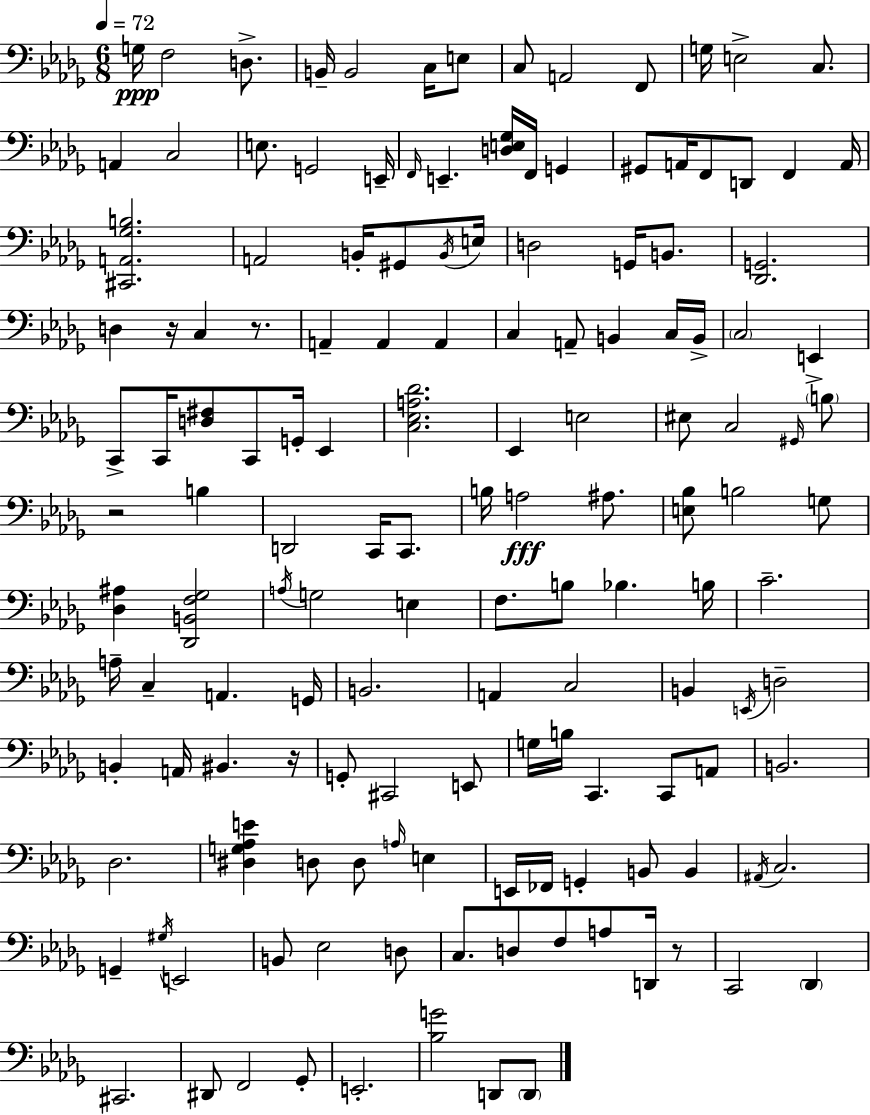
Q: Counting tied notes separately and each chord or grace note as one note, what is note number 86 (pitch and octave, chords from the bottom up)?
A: C3